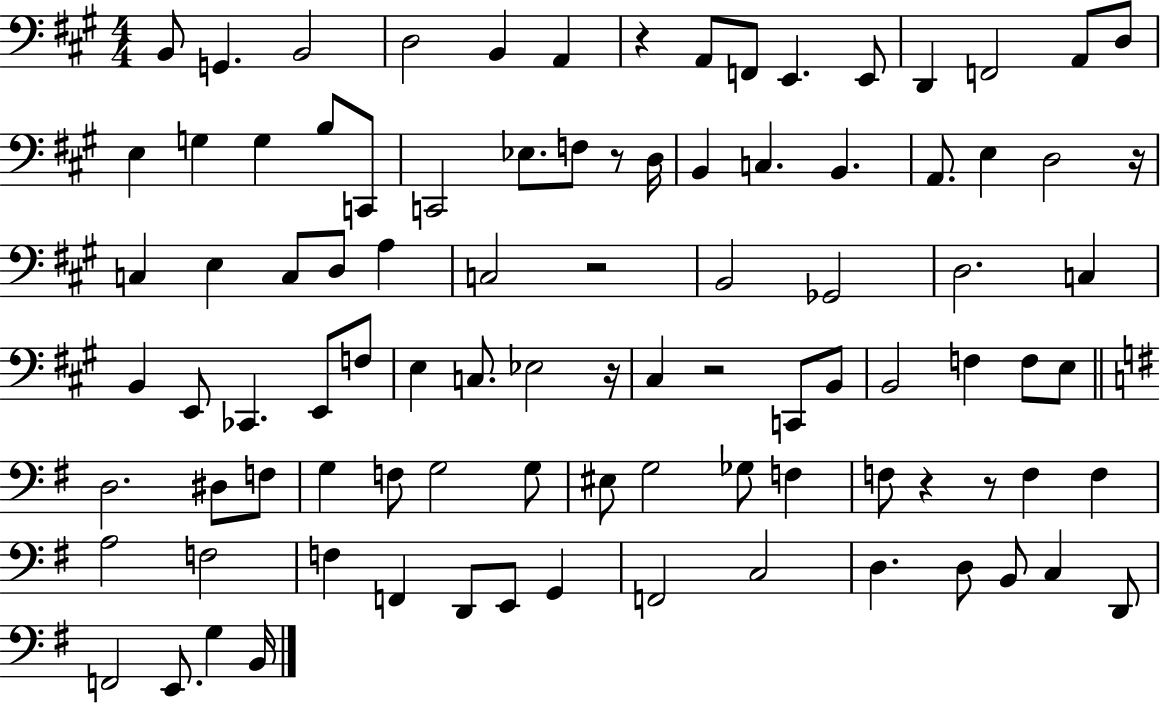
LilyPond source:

{
  \clef bass
  \numericTimeSignature
  \time 4/4
  \key a \major
  b,8 g,4. b,2 | d2 b,4 a,4 | r4 a,8 f,8 e,4. e,8 | d,4 f,2 a,8 d8 | \break e4 g4 g4 b8 c,8 | c,2 ees8. f8 r8 d16 | b,4 c4. b,4. | a,8. e4 d2 r16 | \break c4 e4 c8 d8 a4 | c2 r2 | b,2 ges,2 | d2. c4 | \break b,4 e,8 ces,4. e,8 f8 | e4 c8. ees2 r16 | cis4 r2 c,8 b,8 | b,2 f4 f8 e8 | \break \bar "||" \break \key g \major d2. dis8 f8 | g4 f8 g2 g8 | eis8 g2 ges8 f4 | f8 r4 r8 f4 f4 | \break a2 f2 | f4 f,4 d,8 e,8 g,4 | f,2 c2 | d4. d8 b,8 c4 d,8 | \break f,2 e,8. g4 b,16 | \bar "|."
}